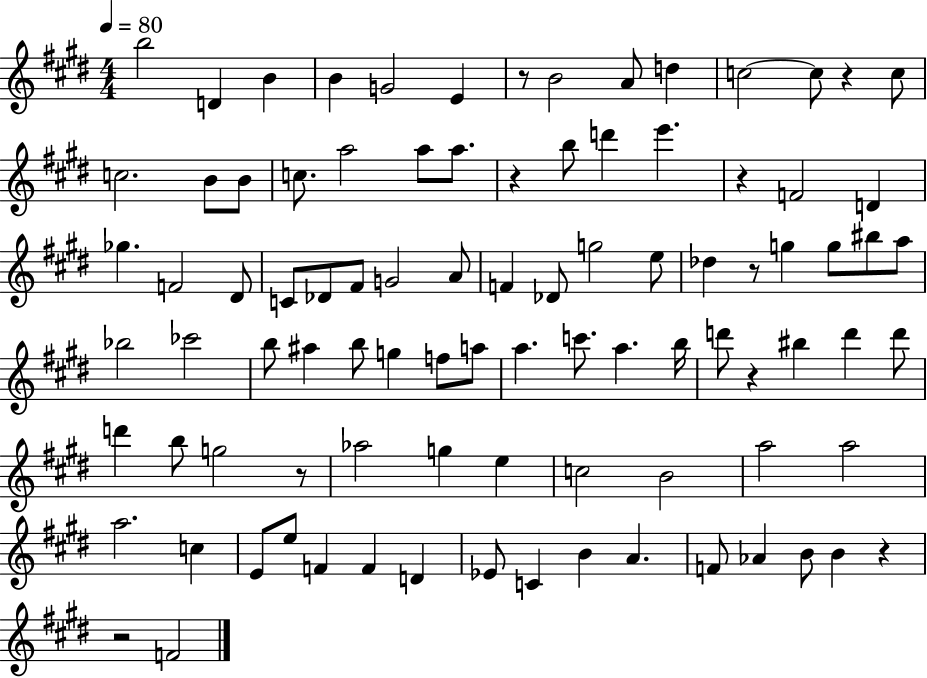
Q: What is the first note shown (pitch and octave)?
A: B5